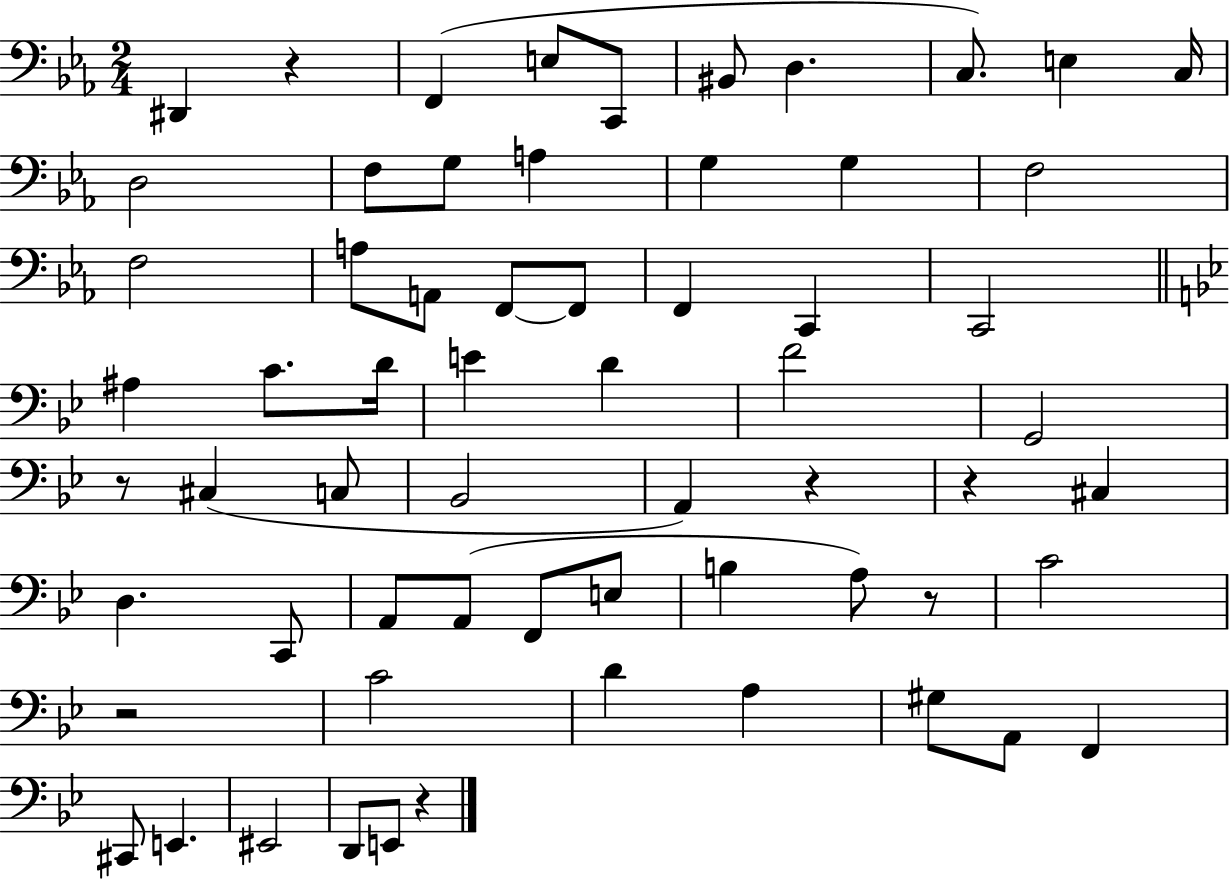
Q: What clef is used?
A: bass